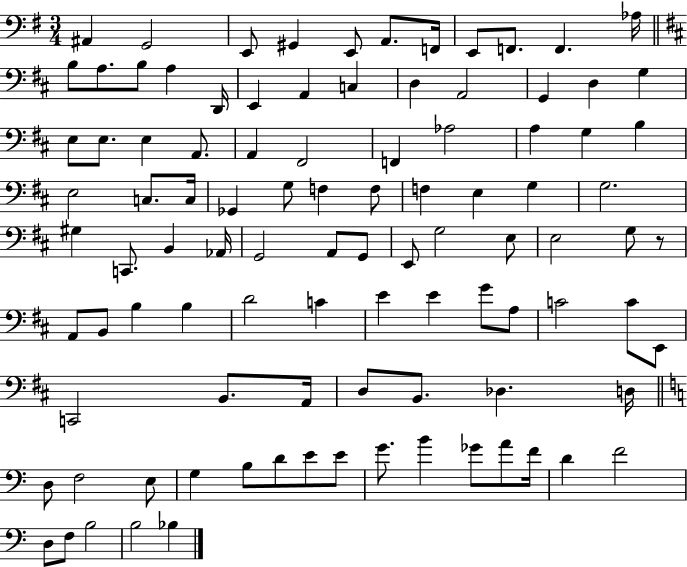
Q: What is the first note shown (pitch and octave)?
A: A#2